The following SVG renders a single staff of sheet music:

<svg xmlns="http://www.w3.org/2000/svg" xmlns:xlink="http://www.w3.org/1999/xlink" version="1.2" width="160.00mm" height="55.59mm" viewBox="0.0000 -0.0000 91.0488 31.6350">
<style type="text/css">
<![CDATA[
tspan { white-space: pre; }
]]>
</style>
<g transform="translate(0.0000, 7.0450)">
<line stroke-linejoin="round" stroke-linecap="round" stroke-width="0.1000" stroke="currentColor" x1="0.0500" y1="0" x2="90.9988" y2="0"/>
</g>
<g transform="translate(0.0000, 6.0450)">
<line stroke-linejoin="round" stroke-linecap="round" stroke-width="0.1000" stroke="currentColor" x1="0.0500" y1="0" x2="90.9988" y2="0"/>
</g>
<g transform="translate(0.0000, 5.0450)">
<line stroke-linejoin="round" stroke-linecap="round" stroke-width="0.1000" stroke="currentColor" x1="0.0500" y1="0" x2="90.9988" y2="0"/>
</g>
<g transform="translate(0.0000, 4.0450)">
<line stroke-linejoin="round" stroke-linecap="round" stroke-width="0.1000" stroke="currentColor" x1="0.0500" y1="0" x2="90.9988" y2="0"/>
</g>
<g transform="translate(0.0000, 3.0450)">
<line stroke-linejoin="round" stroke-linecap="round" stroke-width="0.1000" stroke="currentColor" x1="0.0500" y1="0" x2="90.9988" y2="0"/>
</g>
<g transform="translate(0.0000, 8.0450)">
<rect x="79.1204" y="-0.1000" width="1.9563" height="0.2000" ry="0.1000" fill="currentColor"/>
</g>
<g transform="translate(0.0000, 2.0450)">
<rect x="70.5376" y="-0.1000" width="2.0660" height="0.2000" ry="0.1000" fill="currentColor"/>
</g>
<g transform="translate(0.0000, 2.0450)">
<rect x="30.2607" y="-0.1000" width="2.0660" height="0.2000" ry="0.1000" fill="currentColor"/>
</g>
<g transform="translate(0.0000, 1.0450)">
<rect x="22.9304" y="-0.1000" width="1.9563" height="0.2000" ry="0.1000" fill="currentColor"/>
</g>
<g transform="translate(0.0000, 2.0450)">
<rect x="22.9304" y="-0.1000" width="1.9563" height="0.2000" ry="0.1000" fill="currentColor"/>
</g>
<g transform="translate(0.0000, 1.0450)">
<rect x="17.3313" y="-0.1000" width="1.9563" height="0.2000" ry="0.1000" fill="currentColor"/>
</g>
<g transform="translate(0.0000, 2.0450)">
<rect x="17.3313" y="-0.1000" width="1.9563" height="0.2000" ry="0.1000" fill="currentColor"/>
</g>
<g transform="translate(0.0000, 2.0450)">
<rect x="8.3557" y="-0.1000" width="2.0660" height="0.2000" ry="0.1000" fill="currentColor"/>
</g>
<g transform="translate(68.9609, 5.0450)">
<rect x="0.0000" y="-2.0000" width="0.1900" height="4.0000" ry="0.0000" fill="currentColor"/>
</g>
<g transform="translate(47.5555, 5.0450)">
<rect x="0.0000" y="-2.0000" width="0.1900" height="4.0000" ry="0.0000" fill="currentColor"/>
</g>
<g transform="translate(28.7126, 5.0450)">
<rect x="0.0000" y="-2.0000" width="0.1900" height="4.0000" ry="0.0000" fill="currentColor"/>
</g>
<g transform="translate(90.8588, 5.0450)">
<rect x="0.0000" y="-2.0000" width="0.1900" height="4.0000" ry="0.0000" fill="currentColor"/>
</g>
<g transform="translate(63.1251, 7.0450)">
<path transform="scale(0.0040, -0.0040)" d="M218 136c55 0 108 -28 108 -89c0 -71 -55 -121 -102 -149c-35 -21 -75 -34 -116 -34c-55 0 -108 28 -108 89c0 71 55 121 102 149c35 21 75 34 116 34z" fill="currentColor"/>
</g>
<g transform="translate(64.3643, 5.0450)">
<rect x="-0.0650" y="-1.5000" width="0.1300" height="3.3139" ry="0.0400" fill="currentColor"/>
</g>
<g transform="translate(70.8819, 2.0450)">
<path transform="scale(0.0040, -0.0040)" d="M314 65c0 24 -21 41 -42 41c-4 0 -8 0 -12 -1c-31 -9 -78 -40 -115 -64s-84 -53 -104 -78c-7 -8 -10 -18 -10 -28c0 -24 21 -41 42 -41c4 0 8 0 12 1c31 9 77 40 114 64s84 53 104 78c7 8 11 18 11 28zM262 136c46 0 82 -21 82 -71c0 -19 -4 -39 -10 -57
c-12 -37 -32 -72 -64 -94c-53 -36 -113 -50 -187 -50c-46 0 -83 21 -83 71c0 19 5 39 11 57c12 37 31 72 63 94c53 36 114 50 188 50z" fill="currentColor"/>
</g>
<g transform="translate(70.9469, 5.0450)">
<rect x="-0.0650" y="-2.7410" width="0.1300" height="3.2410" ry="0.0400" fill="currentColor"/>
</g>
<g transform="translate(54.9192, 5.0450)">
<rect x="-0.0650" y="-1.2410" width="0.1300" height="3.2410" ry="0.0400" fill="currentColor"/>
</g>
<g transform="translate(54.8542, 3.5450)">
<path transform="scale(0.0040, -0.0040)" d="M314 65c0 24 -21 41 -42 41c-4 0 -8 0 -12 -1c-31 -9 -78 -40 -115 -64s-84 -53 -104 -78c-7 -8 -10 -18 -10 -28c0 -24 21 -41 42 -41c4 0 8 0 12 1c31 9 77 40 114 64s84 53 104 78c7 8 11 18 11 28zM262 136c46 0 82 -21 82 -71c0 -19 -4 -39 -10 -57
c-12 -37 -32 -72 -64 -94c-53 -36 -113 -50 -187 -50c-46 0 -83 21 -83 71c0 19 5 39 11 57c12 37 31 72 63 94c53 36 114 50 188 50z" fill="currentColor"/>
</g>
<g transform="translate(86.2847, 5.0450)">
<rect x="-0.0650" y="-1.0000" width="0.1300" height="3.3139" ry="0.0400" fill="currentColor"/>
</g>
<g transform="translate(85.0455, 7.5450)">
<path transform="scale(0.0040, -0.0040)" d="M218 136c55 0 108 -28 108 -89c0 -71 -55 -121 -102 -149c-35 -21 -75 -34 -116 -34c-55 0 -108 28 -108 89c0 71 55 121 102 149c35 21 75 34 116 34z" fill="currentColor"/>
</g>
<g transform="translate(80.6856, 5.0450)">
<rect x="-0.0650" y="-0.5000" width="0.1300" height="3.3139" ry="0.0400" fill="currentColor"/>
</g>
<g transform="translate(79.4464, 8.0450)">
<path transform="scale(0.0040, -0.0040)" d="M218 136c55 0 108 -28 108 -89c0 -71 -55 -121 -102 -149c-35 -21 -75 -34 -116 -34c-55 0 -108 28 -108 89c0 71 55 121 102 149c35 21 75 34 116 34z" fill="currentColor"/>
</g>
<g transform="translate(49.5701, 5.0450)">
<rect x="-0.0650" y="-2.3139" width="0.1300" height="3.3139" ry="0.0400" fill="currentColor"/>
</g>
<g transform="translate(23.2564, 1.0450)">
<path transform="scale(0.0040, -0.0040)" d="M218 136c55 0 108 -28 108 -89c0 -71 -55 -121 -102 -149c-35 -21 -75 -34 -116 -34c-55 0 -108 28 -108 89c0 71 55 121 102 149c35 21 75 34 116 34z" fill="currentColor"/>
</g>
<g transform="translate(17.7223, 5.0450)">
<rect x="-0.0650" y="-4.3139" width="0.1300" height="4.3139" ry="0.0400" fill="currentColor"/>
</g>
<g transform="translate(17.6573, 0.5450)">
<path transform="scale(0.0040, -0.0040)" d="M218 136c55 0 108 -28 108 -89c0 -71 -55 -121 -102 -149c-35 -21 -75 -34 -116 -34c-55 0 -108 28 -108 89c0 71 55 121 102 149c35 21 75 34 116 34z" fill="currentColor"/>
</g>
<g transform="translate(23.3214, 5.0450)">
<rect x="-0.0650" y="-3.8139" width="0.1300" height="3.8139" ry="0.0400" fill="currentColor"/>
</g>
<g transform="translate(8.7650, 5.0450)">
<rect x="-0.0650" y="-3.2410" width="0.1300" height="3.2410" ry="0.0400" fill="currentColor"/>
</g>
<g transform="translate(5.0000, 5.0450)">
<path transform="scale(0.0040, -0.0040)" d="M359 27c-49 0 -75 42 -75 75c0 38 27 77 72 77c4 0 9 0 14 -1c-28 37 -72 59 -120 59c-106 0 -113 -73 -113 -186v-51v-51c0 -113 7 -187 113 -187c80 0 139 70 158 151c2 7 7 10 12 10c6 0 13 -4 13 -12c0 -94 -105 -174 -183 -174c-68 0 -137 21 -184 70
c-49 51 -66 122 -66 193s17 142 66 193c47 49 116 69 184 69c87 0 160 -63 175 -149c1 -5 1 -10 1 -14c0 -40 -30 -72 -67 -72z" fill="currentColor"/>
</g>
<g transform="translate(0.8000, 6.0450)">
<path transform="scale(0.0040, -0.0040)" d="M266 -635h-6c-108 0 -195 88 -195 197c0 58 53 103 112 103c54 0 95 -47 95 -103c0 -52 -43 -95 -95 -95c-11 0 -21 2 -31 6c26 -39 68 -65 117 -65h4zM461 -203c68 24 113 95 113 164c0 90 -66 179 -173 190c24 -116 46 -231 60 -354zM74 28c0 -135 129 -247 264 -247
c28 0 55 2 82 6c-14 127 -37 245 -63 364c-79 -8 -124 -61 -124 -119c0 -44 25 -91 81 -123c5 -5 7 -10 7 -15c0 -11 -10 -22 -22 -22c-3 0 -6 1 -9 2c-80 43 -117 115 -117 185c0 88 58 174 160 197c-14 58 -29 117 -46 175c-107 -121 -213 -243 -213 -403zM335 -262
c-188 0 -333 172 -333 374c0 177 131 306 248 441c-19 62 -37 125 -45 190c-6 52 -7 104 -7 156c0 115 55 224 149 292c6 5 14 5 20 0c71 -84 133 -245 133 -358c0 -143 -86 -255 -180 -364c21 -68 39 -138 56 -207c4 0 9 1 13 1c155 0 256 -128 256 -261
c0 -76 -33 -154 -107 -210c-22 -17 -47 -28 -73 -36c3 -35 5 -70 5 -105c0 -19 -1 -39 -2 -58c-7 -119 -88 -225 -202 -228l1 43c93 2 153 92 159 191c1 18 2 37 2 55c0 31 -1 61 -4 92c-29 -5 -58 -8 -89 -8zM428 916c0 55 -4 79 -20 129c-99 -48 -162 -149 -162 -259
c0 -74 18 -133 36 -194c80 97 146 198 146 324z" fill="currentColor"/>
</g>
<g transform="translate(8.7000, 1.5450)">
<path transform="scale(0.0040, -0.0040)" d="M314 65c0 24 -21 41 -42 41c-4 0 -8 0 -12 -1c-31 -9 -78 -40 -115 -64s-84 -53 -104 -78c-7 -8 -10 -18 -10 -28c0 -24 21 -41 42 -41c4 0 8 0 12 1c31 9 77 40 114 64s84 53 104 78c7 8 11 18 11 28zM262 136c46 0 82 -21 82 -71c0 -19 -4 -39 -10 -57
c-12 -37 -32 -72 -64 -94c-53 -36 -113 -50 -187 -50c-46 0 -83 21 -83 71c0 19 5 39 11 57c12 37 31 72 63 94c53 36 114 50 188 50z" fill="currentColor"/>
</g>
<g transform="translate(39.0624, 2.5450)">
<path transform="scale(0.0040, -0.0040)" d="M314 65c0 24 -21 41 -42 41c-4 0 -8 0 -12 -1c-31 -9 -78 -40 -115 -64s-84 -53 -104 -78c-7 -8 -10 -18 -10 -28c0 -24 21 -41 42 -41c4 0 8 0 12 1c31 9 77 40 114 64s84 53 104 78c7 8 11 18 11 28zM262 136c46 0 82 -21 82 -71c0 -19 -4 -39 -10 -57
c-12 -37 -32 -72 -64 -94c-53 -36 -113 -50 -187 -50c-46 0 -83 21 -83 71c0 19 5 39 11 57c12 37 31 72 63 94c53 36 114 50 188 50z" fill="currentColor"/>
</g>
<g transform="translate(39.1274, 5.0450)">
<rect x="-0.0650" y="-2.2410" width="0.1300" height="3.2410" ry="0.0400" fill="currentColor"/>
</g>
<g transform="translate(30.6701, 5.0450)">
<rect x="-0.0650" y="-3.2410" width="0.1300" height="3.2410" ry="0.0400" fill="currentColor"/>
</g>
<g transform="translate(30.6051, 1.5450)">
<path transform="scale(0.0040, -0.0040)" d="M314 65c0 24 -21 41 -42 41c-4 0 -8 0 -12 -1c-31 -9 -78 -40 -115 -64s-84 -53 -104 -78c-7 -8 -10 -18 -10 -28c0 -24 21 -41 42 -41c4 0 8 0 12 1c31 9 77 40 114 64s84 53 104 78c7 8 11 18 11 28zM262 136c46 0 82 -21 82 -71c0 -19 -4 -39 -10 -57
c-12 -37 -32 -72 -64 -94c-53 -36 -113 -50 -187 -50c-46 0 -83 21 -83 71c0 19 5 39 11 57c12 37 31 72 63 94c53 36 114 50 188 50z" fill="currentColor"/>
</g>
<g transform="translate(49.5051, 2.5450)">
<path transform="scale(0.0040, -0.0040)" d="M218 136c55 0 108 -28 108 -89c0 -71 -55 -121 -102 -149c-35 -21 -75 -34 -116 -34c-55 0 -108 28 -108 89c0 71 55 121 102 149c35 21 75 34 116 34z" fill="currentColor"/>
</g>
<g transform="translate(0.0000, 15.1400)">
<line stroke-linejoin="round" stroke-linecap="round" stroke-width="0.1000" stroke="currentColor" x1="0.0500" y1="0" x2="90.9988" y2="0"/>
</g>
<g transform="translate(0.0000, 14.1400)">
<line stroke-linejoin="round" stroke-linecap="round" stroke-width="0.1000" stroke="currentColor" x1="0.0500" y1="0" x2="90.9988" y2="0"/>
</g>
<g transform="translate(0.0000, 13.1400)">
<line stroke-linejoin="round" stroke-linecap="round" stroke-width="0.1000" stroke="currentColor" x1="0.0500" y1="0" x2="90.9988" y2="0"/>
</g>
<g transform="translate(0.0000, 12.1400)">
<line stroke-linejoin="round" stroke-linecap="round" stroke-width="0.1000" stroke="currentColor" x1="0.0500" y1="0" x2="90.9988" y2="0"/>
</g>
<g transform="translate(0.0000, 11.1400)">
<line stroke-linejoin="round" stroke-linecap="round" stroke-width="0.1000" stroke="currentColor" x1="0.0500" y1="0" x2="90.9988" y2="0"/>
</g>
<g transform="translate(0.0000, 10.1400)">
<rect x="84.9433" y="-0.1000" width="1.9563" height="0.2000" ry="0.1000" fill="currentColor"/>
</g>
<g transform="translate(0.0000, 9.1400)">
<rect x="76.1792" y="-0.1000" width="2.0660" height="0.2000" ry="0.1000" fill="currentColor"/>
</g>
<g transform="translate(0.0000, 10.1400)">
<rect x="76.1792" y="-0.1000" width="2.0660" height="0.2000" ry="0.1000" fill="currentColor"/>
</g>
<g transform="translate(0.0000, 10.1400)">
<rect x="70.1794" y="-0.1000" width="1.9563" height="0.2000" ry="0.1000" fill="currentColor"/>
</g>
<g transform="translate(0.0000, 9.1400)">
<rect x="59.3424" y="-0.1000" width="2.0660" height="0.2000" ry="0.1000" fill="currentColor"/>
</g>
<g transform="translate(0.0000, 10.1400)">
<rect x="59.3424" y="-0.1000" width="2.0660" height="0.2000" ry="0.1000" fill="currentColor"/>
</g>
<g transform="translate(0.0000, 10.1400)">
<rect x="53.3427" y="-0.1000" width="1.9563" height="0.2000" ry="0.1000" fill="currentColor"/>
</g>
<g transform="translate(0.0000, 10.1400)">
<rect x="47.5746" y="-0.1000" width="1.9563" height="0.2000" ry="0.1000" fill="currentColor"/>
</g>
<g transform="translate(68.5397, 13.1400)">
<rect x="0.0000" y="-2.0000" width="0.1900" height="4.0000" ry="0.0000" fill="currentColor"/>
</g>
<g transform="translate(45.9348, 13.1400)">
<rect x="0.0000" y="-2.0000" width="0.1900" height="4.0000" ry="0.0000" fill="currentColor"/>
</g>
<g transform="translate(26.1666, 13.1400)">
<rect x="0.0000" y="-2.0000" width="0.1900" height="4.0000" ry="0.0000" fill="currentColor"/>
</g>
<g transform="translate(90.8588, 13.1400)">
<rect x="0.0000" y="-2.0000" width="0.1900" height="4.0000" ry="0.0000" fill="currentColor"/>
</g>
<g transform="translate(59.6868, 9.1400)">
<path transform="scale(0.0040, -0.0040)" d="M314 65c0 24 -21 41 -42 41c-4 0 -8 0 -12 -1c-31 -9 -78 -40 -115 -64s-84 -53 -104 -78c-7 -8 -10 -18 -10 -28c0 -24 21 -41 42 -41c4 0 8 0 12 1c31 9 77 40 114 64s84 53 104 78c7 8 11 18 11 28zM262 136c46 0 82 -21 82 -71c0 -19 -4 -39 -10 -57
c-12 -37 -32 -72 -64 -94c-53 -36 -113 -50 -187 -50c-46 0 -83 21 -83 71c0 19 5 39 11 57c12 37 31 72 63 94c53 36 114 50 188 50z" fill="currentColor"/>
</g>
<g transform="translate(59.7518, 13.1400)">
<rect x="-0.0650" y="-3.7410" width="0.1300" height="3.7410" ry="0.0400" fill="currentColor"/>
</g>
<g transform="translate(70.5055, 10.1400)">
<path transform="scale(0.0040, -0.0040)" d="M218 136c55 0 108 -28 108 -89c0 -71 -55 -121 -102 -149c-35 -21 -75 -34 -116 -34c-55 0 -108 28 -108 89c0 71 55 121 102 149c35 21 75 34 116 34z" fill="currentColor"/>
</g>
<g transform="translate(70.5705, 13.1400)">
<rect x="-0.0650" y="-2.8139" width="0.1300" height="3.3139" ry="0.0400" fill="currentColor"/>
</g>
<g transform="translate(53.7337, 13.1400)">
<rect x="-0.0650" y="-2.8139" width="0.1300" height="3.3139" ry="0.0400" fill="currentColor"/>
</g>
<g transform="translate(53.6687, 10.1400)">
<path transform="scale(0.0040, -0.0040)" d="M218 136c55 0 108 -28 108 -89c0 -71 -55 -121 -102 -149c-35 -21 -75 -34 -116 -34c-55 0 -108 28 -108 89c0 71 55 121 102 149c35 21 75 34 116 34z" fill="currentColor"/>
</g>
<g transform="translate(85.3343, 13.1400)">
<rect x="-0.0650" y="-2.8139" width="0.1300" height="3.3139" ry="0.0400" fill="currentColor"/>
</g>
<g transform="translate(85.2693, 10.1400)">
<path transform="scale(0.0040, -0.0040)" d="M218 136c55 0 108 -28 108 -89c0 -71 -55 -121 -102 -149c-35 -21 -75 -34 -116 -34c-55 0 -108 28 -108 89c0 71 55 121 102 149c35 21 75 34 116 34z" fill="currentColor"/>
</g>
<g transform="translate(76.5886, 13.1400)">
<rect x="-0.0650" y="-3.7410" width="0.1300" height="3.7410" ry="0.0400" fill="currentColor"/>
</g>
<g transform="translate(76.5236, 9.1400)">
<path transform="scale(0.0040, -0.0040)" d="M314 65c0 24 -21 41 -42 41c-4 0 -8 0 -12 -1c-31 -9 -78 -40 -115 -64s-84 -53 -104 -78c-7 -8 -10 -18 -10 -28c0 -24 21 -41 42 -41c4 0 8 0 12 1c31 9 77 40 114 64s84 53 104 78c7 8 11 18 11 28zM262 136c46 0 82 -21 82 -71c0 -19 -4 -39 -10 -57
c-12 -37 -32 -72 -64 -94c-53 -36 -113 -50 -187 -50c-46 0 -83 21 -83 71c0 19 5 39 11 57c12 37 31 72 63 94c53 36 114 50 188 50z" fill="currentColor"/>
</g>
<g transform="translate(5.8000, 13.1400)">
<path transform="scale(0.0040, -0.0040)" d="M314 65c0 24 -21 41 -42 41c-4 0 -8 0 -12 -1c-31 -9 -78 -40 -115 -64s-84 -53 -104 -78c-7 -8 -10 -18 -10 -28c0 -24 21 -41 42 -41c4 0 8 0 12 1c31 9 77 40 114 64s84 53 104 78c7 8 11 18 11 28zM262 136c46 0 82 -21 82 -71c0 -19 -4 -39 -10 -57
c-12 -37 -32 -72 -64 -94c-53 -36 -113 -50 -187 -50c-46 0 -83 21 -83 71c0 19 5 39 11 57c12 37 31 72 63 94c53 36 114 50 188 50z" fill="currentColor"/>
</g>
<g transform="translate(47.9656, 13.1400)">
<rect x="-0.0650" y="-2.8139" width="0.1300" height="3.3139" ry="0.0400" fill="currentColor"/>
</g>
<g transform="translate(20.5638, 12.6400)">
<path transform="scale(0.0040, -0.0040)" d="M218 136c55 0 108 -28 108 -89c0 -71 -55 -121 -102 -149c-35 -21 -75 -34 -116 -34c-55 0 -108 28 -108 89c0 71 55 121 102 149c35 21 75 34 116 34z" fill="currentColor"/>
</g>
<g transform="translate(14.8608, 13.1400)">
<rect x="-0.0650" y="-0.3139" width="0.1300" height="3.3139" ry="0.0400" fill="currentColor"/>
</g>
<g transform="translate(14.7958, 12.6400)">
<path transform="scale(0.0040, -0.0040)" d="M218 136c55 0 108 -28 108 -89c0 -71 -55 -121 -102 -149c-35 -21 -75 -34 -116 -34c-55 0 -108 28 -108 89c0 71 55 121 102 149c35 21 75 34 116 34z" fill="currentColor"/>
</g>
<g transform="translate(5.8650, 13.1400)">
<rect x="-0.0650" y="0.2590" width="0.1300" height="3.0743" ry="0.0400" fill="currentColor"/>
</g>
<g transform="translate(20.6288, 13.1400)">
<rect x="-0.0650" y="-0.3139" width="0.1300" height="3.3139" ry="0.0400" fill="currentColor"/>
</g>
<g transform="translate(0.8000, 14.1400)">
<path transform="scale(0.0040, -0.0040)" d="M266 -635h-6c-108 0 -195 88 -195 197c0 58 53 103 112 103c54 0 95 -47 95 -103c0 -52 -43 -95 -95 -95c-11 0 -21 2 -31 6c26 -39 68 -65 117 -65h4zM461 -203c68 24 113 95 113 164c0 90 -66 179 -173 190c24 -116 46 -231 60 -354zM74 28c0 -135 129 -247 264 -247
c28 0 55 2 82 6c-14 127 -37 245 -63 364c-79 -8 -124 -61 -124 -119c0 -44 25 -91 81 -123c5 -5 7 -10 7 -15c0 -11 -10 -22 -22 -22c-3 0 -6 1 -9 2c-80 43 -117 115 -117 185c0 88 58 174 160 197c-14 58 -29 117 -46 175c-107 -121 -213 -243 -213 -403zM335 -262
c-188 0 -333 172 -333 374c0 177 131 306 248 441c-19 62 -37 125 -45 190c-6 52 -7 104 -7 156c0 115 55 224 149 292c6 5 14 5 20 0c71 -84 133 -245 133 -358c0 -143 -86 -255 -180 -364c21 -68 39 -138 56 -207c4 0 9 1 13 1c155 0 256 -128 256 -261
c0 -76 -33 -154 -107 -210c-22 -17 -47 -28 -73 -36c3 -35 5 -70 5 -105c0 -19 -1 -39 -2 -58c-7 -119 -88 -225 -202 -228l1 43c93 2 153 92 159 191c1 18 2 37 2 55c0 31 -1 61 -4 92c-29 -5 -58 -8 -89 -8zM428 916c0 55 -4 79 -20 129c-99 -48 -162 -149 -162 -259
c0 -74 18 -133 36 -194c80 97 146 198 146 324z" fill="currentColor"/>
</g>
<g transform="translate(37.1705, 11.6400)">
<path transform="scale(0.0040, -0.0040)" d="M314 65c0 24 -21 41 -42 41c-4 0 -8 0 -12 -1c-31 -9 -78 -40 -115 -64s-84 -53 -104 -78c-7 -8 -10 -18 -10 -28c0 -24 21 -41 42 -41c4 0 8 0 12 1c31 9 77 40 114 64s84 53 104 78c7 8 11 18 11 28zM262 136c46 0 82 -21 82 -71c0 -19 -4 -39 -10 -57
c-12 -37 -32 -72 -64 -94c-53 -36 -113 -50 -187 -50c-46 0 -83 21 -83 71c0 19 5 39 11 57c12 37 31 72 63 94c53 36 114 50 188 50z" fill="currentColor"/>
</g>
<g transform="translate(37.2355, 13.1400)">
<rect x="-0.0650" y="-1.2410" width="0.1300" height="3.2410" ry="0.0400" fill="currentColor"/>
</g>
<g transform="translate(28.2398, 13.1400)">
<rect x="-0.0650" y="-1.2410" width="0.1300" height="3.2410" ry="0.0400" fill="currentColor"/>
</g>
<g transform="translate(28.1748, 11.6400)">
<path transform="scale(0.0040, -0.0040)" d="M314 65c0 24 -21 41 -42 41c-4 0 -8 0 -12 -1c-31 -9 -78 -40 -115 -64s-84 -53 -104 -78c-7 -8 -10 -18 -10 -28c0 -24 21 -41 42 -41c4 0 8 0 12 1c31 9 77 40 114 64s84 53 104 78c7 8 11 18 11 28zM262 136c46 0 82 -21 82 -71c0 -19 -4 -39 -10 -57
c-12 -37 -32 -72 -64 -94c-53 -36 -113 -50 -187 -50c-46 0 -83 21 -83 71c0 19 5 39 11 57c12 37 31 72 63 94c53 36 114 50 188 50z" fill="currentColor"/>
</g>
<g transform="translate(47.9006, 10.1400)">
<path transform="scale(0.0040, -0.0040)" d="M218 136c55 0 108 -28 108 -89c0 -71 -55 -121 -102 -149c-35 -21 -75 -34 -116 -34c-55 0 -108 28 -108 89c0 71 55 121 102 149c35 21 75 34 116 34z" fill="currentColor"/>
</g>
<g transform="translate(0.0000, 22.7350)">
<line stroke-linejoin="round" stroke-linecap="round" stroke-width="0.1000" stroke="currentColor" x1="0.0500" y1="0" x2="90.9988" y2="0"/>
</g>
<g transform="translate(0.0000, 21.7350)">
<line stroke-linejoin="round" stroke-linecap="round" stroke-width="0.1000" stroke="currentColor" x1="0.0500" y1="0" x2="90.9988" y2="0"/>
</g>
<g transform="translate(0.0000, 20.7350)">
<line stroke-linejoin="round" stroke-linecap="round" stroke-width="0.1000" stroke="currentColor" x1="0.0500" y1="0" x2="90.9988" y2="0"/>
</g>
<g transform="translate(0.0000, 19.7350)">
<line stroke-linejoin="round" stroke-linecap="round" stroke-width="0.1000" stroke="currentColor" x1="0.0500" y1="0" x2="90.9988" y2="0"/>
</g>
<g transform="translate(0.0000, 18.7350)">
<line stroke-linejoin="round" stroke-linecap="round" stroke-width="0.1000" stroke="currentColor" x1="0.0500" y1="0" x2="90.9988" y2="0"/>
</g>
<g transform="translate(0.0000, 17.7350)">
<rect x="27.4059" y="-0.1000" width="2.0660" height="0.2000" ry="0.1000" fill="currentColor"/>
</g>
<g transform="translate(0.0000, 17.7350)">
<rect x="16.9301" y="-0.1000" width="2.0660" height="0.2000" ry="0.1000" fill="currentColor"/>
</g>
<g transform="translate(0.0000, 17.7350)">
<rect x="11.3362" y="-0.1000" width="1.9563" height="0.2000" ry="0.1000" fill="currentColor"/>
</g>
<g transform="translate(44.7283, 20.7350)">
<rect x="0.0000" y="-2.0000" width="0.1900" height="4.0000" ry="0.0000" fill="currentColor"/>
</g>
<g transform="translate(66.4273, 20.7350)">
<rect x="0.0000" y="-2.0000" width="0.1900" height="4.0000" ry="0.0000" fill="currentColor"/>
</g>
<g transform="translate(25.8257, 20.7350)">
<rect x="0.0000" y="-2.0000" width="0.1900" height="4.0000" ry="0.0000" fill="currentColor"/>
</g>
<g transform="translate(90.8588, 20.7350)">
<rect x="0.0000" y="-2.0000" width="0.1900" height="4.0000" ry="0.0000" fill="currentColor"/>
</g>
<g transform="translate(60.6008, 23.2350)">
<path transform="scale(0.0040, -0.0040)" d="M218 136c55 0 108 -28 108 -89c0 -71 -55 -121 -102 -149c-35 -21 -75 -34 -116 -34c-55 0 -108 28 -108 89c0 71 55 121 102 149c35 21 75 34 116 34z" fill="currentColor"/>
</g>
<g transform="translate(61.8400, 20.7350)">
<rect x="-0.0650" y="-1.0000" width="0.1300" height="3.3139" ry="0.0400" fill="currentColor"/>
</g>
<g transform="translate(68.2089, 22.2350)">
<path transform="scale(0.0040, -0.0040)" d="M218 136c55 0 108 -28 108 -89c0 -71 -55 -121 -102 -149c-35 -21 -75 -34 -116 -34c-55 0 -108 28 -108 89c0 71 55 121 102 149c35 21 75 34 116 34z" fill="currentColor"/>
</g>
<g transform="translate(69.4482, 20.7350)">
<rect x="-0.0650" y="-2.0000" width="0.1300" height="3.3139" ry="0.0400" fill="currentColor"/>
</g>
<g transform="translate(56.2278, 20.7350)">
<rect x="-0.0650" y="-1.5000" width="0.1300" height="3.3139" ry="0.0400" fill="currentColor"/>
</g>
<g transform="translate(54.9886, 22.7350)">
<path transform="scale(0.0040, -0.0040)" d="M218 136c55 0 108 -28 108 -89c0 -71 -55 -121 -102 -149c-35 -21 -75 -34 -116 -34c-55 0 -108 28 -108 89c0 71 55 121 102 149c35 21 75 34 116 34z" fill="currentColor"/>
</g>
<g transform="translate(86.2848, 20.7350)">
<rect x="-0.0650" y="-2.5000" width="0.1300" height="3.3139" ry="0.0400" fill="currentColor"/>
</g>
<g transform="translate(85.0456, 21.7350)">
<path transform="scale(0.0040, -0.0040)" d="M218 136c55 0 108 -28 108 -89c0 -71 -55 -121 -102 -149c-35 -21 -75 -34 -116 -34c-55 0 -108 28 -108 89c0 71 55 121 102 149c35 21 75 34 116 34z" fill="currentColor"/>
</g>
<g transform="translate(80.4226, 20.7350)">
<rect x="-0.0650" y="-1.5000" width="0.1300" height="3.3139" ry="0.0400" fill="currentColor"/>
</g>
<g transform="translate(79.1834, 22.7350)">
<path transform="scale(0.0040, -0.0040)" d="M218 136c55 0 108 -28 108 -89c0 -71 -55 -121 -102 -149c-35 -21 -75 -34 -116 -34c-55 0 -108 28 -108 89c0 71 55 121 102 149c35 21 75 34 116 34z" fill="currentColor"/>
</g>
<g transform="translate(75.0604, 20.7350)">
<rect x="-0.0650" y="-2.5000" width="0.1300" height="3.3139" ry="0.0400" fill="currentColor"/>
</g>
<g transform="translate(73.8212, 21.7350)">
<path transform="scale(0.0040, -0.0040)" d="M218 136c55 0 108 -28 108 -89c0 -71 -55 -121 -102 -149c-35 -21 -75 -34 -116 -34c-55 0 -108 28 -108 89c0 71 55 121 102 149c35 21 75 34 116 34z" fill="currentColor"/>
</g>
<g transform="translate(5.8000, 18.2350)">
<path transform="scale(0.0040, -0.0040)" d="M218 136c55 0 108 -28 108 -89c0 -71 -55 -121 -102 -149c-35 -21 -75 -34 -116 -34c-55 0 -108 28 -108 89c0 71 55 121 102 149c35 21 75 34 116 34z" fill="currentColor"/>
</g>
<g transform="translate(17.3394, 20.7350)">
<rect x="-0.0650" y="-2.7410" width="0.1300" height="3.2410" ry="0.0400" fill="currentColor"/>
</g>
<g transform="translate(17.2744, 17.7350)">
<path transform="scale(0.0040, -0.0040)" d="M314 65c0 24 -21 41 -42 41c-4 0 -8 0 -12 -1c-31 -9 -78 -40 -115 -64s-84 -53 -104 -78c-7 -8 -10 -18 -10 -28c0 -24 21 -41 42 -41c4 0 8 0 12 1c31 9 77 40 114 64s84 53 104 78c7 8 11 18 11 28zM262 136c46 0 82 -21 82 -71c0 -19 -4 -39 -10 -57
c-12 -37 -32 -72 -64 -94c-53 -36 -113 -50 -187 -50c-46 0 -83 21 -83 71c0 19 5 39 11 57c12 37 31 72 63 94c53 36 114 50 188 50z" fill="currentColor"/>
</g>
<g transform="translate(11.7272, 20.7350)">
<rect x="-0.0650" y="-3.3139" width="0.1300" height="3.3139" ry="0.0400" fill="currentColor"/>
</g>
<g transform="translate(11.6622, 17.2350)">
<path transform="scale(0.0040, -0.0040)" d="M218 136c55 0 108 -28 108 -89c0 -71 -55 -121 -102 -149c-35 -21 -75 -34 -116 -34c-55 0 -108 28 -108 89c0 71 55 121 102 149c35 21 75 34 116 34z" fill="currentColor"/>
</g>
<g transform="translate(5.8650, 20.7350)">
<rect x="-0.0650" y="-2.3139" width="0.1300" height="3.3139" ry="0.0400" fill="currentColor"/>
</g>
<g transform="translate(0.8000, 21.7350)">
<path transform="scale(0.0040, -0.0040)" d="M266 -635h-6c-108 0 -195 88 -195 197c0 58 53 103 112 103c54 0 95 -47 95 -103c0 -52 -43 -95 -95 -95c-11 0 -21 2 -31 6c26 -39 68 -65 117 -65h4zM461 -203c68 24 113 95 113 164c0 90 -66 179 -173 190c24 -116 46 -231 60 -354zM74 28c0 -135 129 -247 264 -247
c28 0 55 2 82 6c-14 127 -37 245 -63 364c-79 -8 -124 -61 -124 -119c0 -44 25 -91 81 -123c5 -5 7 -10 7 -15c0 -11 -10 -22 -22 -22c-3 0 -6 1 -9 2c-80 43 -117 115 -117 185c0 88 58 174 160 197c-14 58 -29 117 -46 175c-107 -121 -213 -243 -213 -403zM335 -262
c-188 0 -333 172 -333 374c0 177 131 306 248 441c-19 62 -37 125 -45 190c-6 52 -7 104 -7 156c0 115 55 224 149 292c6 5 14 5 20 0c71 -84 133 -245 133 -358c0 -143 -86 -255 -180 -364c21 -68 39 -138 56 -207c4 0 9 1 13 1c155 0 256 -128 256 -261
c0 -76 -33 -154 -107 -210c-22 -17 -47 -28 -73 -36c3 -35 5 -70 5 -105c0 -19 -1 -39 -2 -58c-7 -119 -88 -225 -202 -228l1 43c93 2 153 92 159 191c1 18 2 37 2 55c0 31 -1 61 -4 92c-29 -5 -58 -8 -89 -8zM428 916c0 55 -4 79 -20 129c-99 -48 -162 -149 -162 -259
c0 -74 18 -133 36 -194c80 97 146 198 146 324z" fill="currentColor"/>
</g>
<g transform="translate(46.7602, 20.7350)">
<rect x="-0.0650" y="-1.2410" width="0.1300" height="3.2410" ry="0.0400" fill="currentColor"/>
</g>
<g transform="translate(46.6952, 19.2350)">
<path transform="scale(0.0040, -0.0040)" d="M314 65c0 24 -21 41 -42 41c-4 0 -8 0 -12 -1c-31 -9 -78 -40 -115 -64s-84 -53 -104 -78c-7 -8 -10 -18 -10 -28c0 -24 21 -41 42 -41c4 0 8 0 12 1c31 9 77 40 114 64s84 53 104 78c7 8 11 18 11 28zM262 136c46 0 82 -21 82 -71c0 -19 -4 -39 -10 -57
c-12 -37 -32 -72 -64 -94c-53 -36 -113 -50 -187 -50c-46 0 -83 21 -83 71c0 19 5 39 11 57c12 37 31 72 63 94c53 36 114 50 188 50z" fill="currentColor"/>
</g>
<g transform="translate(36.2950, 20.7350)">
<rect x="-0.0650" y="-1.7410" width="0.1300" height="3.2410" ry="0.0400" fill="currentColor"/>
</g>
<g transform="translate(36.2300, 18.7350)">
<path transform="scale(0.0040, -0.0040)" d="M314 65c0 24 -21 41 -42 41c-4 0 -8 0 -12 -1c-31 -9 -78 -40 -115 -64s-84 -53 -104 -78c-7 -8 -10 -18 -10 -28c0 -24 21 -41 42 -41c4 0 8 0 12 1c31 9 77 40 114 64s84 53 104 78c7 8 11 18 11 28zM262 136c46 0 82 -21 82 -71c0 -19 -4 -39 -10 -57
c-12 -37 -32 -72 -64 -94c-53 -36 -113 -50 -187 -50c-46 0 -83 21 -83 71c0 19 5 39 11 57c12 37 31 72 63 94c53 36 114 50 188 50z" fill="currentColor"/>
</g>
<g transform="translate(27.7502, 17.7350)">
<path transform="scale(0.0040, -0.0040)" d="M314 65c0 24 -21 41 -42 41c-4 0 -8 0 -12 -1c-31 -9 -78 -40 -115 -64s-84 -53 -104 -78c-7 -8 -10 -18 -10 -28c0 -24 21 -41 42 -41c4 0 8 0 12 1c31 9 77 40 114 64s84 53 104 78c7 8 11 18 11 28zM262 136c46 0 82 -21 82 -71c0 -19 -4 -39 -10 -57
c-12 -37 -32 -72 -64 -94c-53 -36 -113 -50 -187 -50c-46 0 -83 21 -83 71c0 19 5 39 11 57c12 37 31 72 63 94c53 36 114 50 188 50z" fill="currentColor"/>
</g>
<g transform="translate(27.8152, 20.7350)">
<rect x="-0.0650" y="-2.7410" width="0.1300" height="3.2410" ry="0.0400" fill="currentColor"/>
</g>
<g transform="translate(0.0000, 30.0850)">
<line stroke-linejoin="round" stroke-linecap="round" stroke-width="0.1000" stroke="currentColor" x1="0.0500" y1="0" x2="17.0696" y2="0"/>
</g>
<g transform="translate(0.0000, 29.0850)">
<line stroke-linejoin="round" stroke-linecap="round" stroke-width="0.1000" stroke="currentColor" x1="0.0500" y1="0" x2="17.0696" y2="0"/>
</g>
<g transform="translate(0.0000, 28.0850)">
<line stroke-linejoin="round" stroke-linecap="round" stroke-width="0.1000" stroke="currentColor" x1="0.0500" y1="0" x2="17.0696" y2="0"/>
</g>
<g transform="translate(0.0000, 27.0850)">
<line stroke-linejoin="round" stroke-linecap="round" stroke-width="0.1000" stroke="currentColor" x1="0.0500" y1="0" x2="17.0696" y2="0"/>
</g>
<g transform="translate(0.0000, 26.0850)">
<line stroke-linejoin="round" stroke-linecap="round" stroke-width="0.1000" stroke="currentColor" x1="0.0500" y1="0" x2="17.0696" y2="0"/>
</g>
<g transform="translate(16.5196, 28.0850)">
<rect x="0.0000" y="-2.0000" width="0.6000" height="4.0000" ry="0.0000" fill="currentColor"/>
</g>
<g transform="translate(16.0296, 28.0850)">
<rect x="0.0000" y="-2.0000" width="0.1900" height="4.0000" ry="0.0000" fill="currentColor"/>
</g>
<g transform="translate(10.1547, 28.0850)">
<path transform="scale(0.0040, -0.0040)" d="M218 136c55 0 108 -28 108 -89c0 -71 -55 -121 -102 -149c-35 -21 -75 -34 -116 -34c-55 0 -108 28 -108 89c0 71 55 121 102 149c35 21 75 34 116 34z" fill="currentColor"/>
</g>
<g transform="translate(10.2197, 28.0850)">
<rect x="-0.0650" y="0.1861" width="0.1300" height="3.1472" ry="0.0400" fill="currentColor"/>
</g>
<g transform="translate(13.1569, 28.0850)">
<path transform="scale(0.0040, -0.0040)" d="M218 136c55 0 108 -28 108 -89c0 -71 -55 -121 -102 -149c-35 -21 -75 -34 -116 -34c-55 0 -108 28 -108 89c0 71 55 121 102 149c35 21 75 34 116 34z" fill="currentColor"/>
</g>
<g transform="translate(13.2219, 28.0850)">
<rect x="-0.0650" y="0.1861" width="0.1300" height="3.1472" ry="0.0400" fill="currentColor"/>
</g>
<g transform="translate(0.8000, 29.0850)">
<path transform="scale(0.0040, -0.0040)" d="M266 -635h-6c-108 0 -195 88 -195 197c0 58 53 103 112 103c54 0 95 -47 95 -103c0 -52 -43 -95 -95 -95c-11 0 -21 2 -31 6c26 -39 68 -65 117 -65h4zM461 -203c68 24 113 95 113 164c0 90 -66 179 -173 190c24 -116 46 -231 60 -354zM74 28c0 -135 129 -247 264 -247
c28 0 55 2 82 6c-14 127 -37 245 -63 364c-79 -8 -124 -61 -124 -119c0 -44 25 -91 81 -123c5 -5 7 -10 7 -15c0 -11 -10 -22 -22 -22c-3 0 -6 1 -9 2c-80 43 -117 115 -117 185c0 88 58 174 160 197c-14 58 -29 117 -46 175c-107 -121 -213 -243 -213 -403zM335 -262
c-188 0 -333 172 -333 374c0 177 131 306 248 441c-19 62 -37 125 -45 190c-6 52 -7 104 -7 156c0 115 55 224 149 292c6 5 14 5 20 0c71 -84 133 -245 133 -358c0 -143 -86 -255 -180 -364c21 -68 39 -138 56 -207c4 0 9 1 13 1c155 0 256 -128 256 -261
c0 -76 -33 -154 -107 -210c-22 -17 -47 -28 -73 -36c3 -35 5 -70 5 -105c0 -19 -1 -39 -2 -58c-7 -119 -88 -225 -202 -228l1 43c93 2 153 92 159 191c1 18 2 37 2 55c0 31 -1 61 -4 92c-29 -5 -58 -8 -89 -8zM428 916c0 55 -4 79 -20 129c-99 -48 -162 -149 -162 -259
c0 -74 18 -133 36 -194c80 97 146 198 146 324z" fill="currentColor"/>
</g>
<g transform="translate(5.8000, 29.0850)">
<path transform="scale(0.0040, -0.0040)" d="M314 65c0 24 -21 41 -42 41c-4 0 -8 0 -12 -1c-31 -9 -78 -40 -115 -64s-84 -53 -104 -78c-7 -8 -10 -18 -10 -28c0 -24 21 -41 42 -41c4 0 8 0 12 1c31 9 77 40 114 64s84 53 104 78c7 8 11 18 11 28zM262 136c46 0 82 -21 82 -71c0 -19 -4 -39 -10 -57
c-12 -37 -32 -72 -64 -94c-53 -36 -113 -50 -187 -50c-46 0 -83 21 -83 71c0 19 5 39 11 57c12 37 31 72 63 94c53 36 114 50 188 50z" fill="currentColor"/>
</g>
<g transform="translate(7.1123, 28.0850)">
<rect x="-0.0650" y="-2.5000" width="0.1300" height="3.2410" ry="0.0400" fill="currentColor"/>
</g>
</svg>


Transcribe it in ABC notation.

X:1
T:
M:C
L:1/8
K:C
b4 d'2 c'2 | b4 g4 | g2 e4 E2 | a4 C2 D2 |
B4 c2 c2 | e4 e4 | a2 a2 c'4 | a2 c'4 a2 |
g2 b2 a4 | a4 f4 | e4 E2 D2 | F2 G2 E2 G2 |
G4 B2 B2 |]